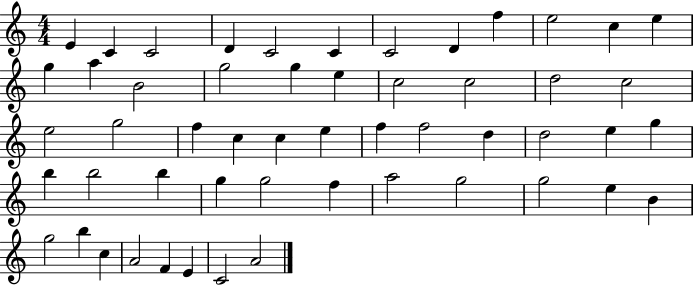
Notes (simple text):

E4/q C4/q C4/h D4/q C4/h C4/q C4/h D4/q F5/q E5/h C5/q E5/q G5/q A5/q B4/h G5/h G5/q E5/q C5/h C5/h D5/h C5/h E5/h G5/h F5/q C5/q C5/q E5/q F5/q F5/h D5/q D5/h E5/q G5/q B5/q B5/h B5/q G5/q G5/h F5/q A5/h G5/h G5/h E5/q B4/q G5/h B5/q C5/q A4/h F4/q E4/q C4/h A4/h